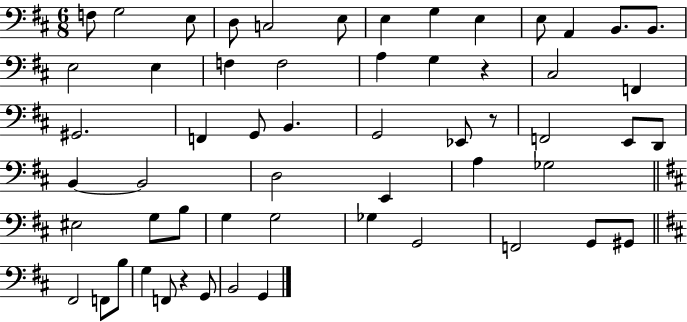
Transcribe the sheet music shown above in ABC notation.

X:1
T:
M:6/8
L:1/8
K:D clef=bass
=F, G,4 E, | D, =C,4 E, | E,2 G,2 E,2 | E, A,,2 B,,3/2 B,,3/2 |
E,4 E,2 | =F,2 =F,4 | A,2 G,2 z2 | C,4 =F,,2 |
^G,,6 | =F,,2 G,, B,,3 | G,,4 _E,, z | =F,,4 E,, D,, |
B,,2- B,,4 | D,4 E,,2 | A,2 _G,4 ||
K:D clef=bass
^E,4 G, B, | G,2 G,4 | _G,2 =G,,4 | =F,,4 G,, ^G,, ||
K:D clef=bass
F,,4 =F,, B, | G,2 =F,, z2 G,, | B,,4 G,,2 |]